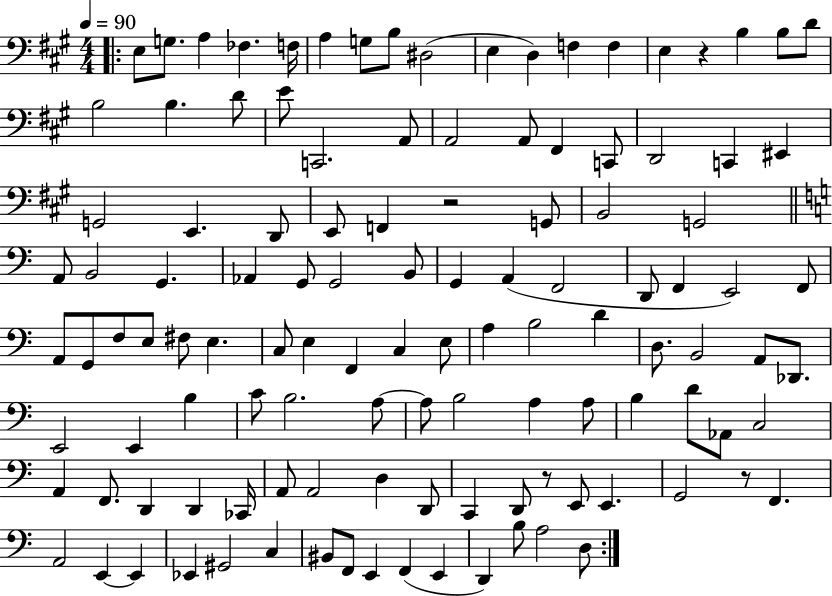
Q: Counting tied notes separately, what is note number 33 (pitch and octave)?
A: D2